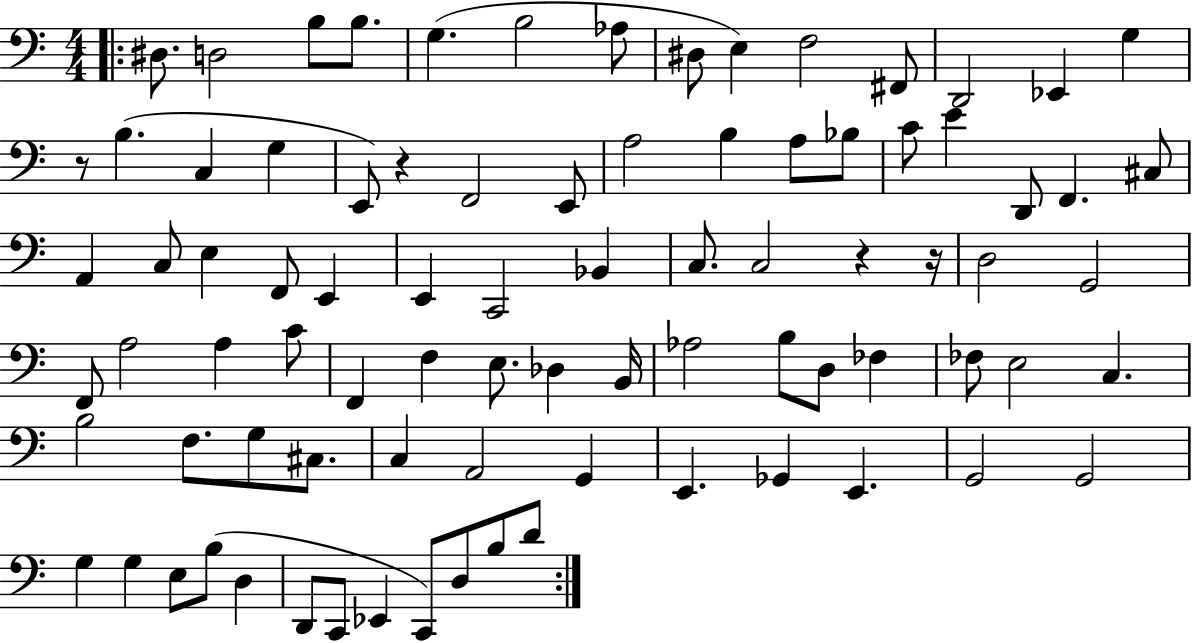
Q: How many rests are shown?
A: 4